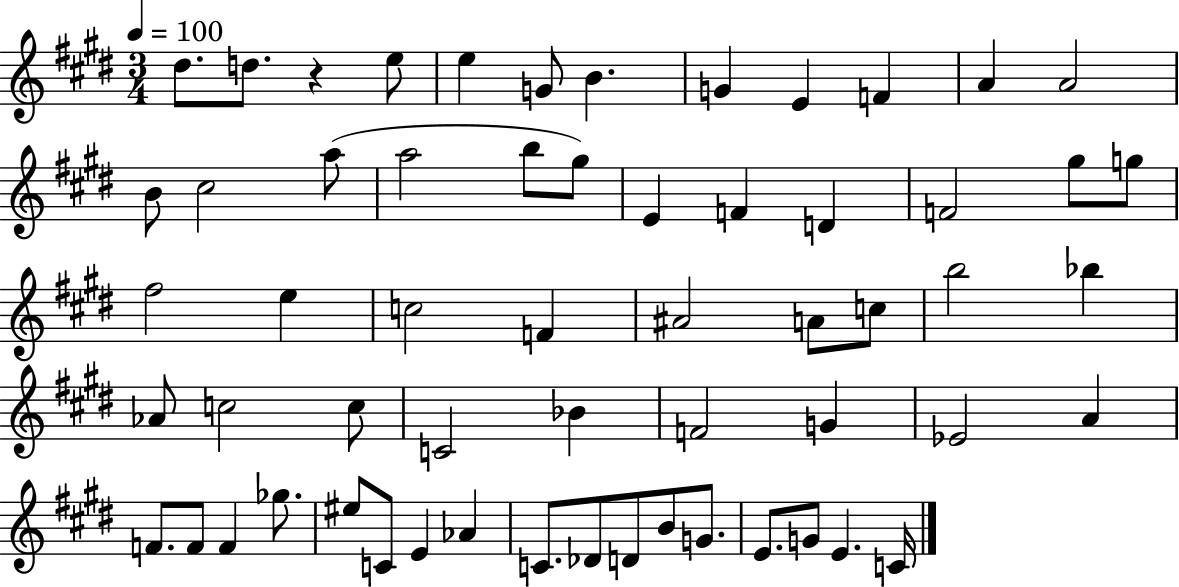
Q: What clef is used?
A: treble